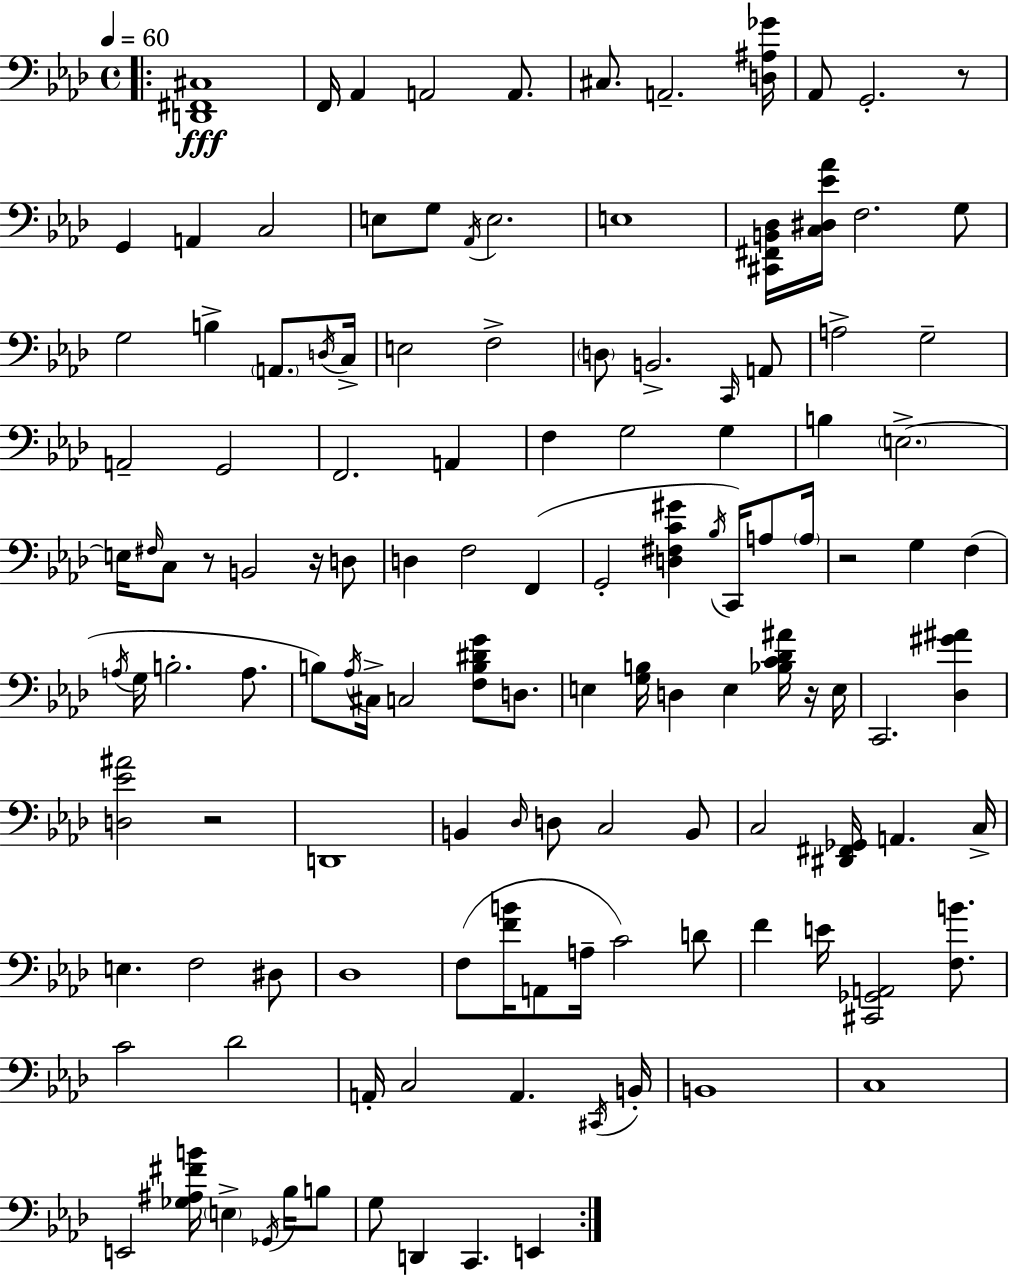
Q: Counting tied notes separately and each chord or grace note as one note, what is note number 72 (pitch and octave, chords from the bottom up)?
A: [G3,B3]